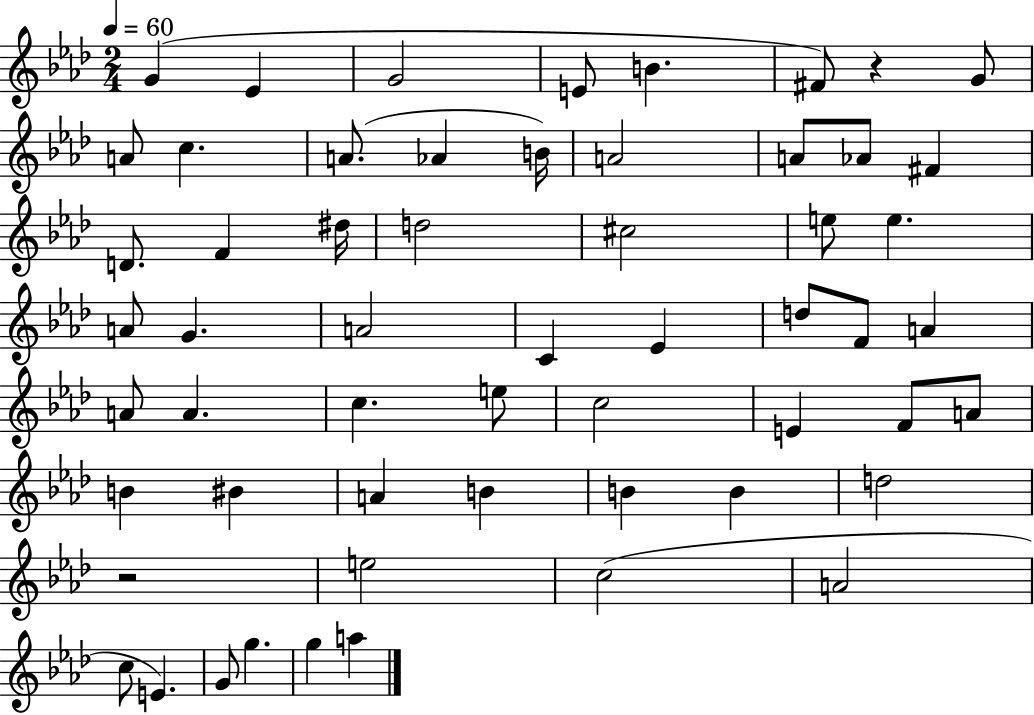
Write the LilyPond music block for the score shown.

{
  \clef treble
  \numericTimeSignature
  \time 2/4
  \key aes \major
  \tempo 4 = 60
  g'4( ees'4 | g'2 | e'8 b'4. | fis'8) r4 g'8 | \break a'8 c''4. | a'8.( aes'4 b'16) | a'2 | a'8 aes'8 fis'4 | \break d'8. f'4 dis''16 | d''2 | cis''2 | e''8 e''4. | \break a'8 g'4. | a'2 | c'4 ees'4 | d''8 f'8 a'4 | \break a'8 a'4. | c''4. e''8 | c''2 | e'4 f'8 a'8 | \break b'4 bis'4 | a'4 b'4 | b'4 b'4 | d''2 | \break r2 | e''2 | c''2( | a'2 | \break c''8 e'4.) | g'8 g''4. | g''4 a''4 | \bar "|."
}